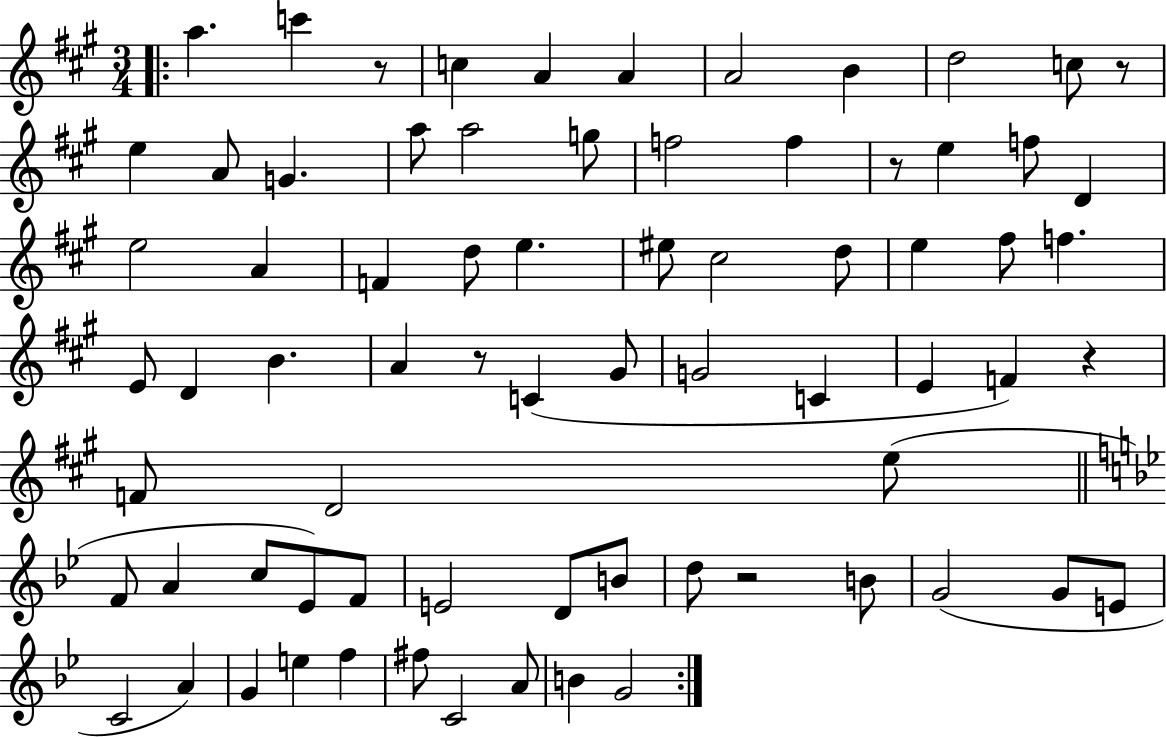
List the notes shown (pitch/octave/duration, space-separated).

A5/q. C6/q R/e C5/q A4/q A4/q A4/h B4/q D5/h C5/e R/e E5/q A4/e G4/q. A5/e A5/h G5/e F5/h F5/q R/e E5/q F5/e D4/q E5/h A4/q F4/q D5/e E5/q. E#5/e C#5/h D5/e E5/q F#5/e F5/q. E4/e D4/q B4/q. A4/q R/e C4/q G#4/e G4/h C4/q E4/q F4/q R/q F4/e D4/h E5/e F4/e A4/q C5/e Eb4/e F4/e E4/h D4/e B4/e D5/e R/h B4/e G4/h G4/e E4/e C4/h A4/q G4/q E5/q F5/q F#5/e C4/h A4/e B4/q G4/h